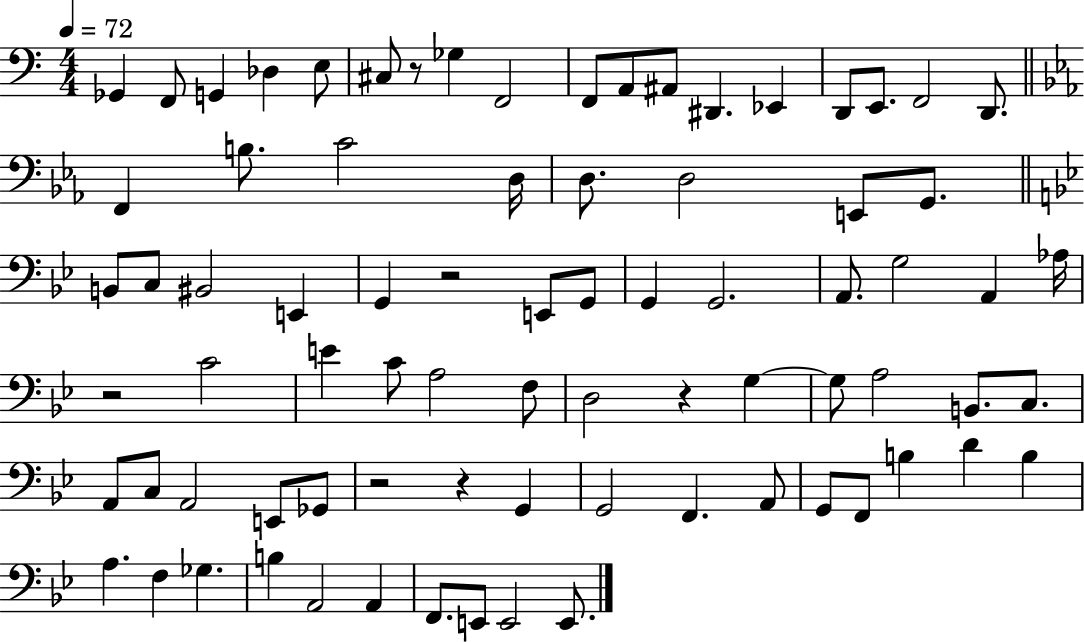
{
  \clef bass
  \numericTimeSignature
  \time 4/4
  \key c \major
  \tempo 4 = 72
  ges,4 f,8 g,4 des4 e8 | cis8 r8 ges4 f,2 | f,8 a,8 ais,8 dis,4. ees,4 | d,8 e,8. f,2 d,8. | \break \bar "||" \break \key ees \major f,4 b8. c'2 d16 | d8. d2 e,8 g,8. | \bar "||" \break \key g \minor b,8 c8 bis,2 e,4 | g,4 r2 e,8 g,8 | g,4 g,2. | a,8. g2 a,4 aes16 | \break r2 c'2 | e'4 c'8 a2 f8 | d2 r4 g4~ | g8 a2 b,8. c8. | \break a,8 c8 a,2 e,8 ges,8 | r2 r4 g,4 | g,2 f,4. a,8 | g,8 f,8 b4 d'4 b4 | \break a4. f4 ges4. | b4 a,2 a,4 | f,8. e,8 e,2 e,8. | \bar "|."
}